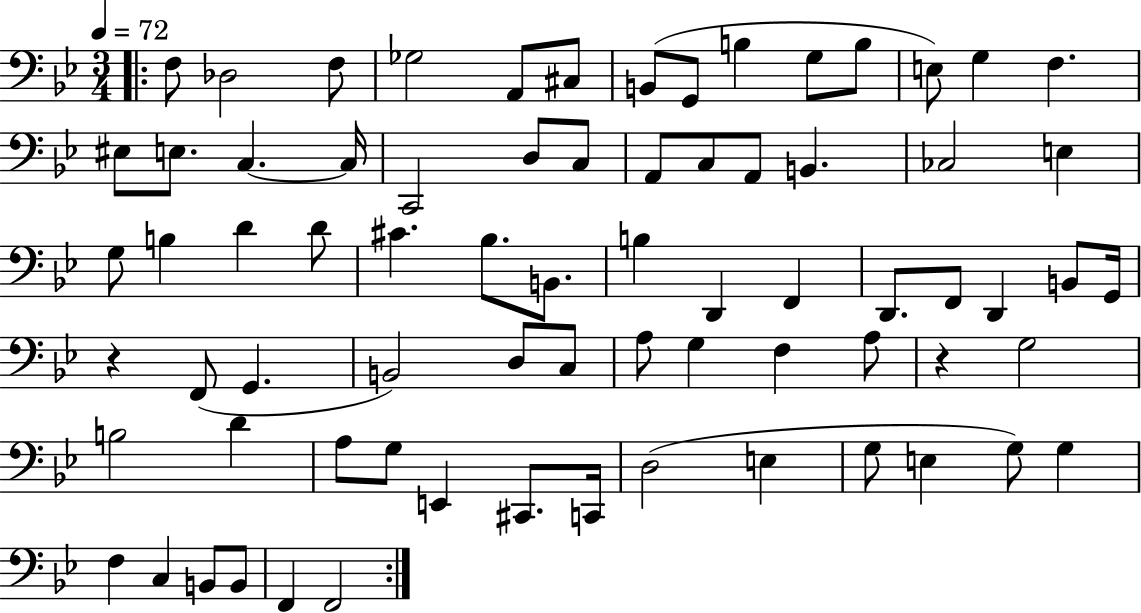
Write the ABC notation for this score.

X:1
T:
M:3/4
L:1/8
Q:1/4=72
K:Bb clef=bass
|: F, _D,4 F, | _G,4 A,, ^C, | (=B,, G,, =B,2 G, =B, | =E,) G,2 F,3 |
^E, =E,3/2 C,3- C,/2 | C,,4 D, C, | A,, C, A,, =B,,3 | _C,4 =E,2 |
G, =B,2 D2 D | ^C3 B,3/2 =B,,3/2 | =B,2 D,,2 F,,2 | D,,3/2 F,, D,,2 =B,, G,,/2 |
z2 (F,, G,,3 | =B,,4) D, C, | A, G,2 F,2 A, | z2 G,4 |
=B,4 D2 | A, G, =E,,2 ^C,,3/2 =C,,/2 | (D,4 =E,2 | G, =E,2 G,) G,2 |
F,2 C,2 =B,, =B,, | F,,2 F,,4 :|